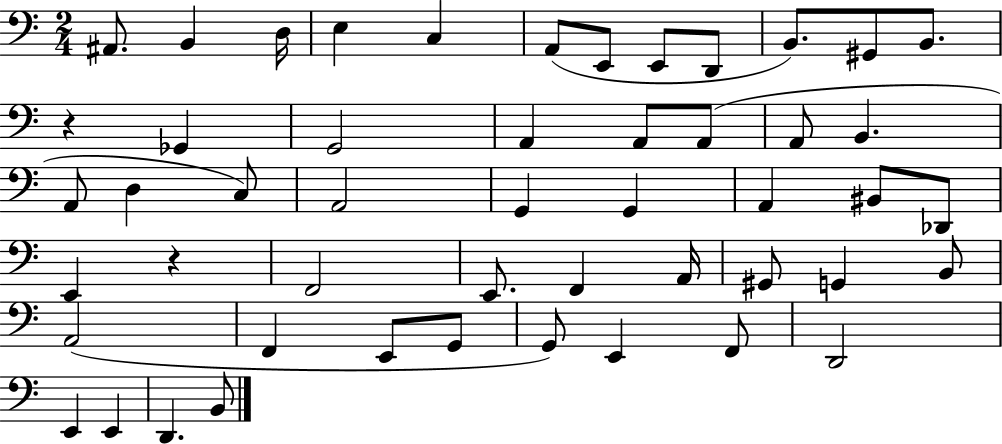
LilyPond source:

{
  \clef bass
  \numericTimeSignature
  \time 2/4
  \key c \major
  ais,8. b,4 d16 | e4 c4 | a,8( e,8 e,8 d,8 | b,8.) gis,8 b,8. | \break r4 ges,4 | g,2 | a,4 a,8 a,8( | a,8 b,4. | \break a,8 d4 c8) | a,2 | g,4 g,4 | a,4 bis,8 des,8 | \break e,4 r4 | f,2 | e,8. f,4 a,16 | gis,8 g,4 b,8 | \break a,2( | f,4 e,8 g,8 | g,8) e,4 f,8 | d,2 | \break e,4 e,4 | d,4. b,8 | \bar "|."
}